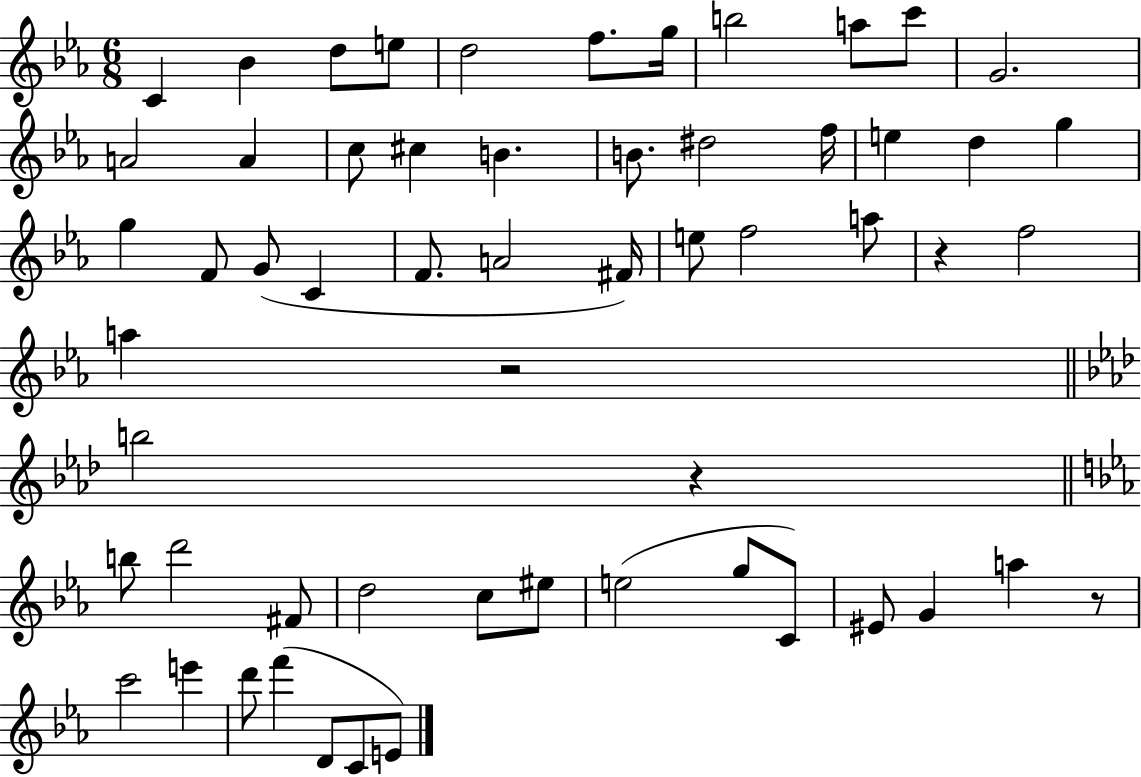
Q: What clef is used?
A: treble